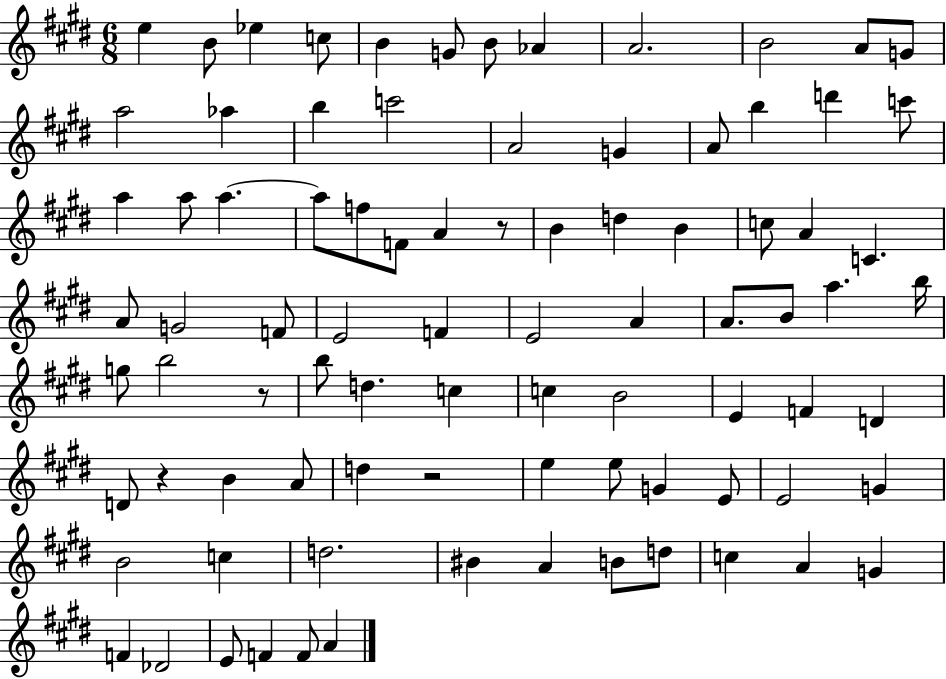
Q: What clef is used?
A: treble